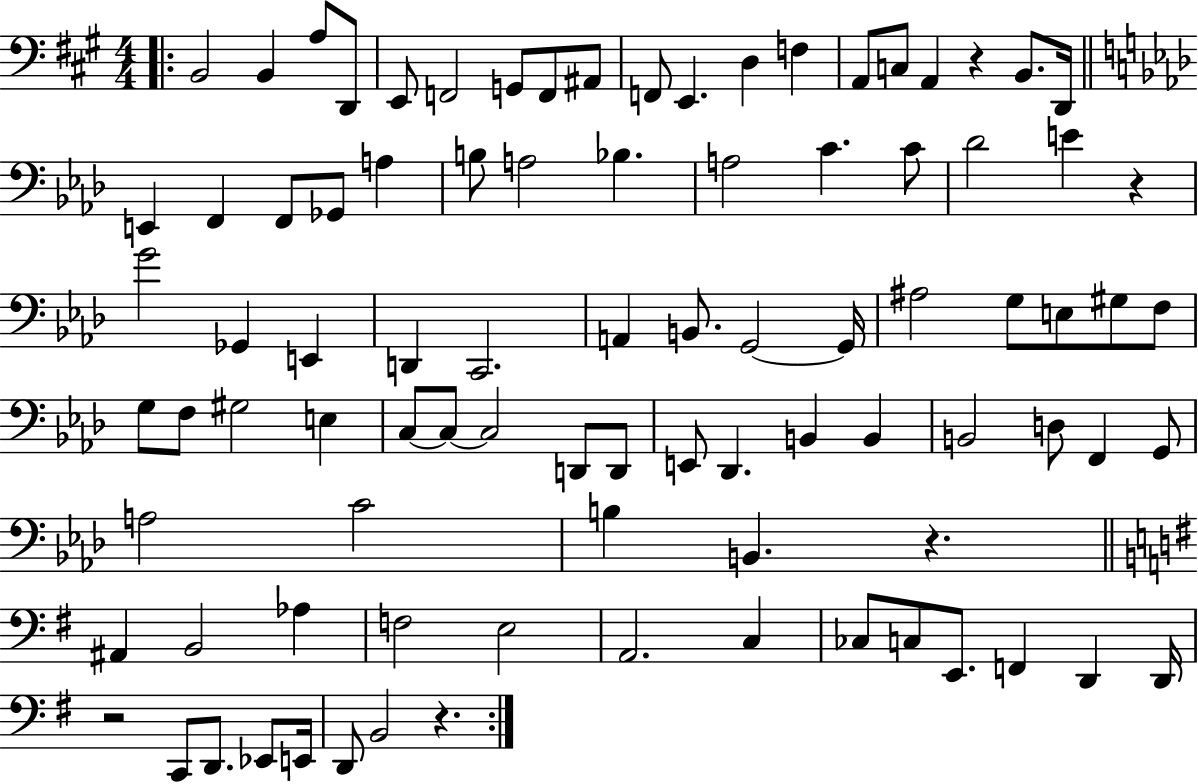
X:1
T:
M:4/4
L:1/8
K:A clef=bass
|: B,,4 B,,2 A, D,, | E,, =F,,4 =G,, =F,, ^A,, | =F,, E,,3 D,2 =F,2 | A,, =C, A,,2 z2 B,,3/2 D,,/2 ||
K:Fm clef=bass
=E,,2 F,,2 F,, _G,, =A,2 | =B, =A,4 _B,3 | =A,4 C3 C | D4 =E2 z2 |
G4 _G,,2 =E,,2 | =D,,2 C,,6 | =A,,2 =B,,3/2 G,,4- G,,/2 | ^A,4 G, =E, ^G, F, |
G, F, ^G,4 =E,2 | C,- C,- C,4 =D,, =D,, | =E,, D,,3 =B,,2 =B,,2 | =B,,4 =D, F,,2 G,, |
=A,4 C4 | =B,2 =B,,3 z3 ||
K:G clef=bass
^A,,2 B,,4 _A,2 | =F,4 E,4 | A,,6 C,2 | _C, =C, E,,3/2 =F,,2 D,,2 D,,/2 |
z4 C,, D,,3/2 _E,, =E,,/2 | D,, B,,4 z3 :|